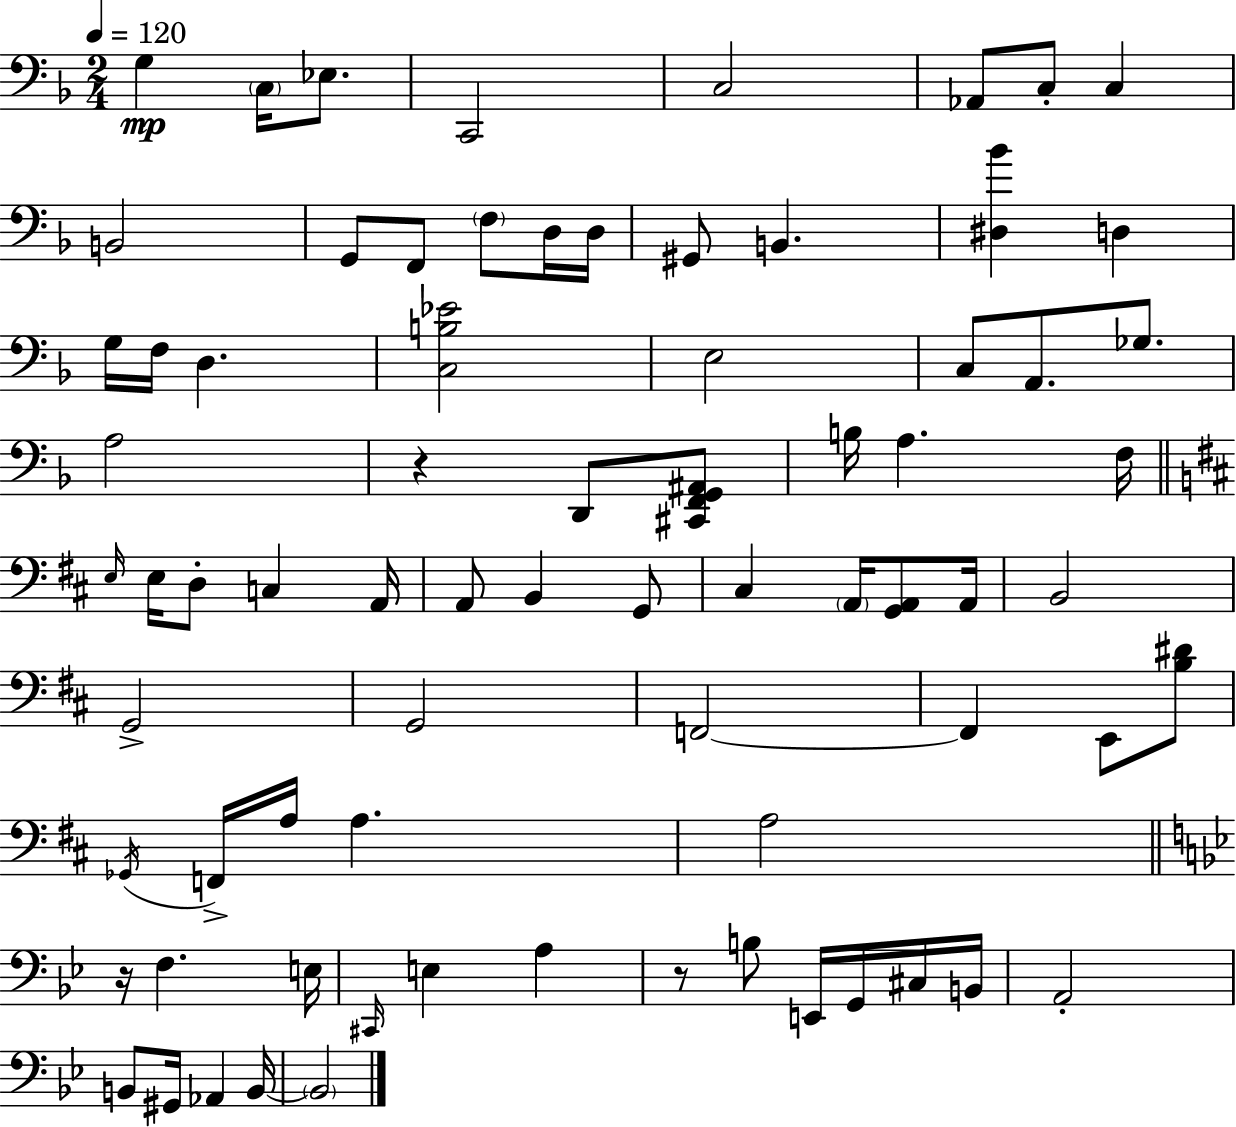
{
  \clef bass
  \numericTimeSignature
  \time 2/4
  \key d \minor
  \tempo 4 = 120
  g4\mp \parenthesize c16 ees8. | c,2 | c2 | aes,8 c8-. c4 | \break b,2 | g,8 f,8 \parenthesize f8 d16 d16 | gis,8 b,4. | <dis bes'>4 d4 | \break g16 f16 d4. | <c b ees'>2 | e2 | c8 a,8. ges8. | \break a2 | r4 d,8 <cis, f, g, ais,>8 | b16 a4. f16 | \bar "||" \break \key d \major \grace { e16 } e16 d8-. c4 a,16 | a,8 b,4 g,8 | cis4 \parenthesize a,16 <g, a,>8 a,16 | b,2 | \break g,2-> | g,2 | f,2~ | f,4 e,8 <b dis'>8 | \break \acciaccatura { ges,16 } f,16-> a16 a4. | a2 | \bar "||" \break \key bes \major r16 f4. e16 | \grace { cis,16 } e4 a4 | r8 b8 e,16 g,16 cis16 b,16 | a,2-. | \break b,8 gis,16 aes,4 b,16~ | \parenthesize b,2 | \bar "|."
}